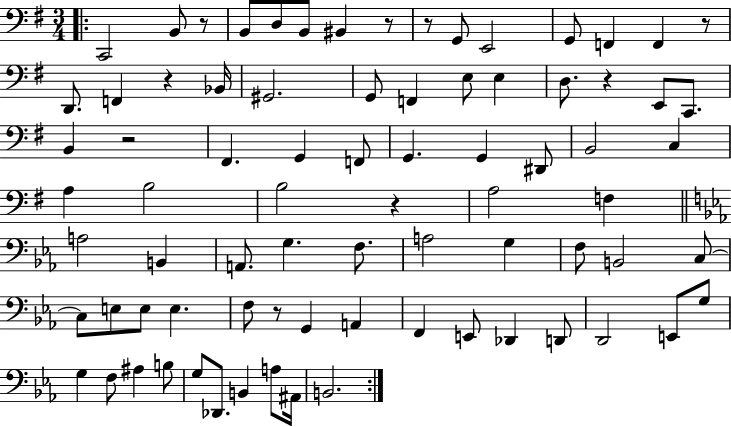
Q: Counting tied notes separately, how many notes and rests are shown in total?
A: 79